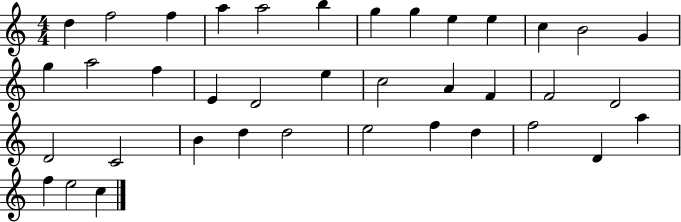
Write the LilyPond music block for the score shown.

{
  \clef treble
  \numericTimeSignature
  \time 4/4
  \key c \major
  d''4 f''2 f''4 | a''4 a''2 b''4 | g''4 g''4 e''4 e''4 | c''4 b'2 g'4 | \break g''4 a''2 f''4 | e'4 d'2 e''4 | c''2 a'4 f'4 | f'2 d'2 | \break d'2 c'2 | b'4 d''4 d''2 | e''2 f''4 d''4 | f''2 d'4 a''4 | \break f''4 e''2 c''4 | \bar "|."
}